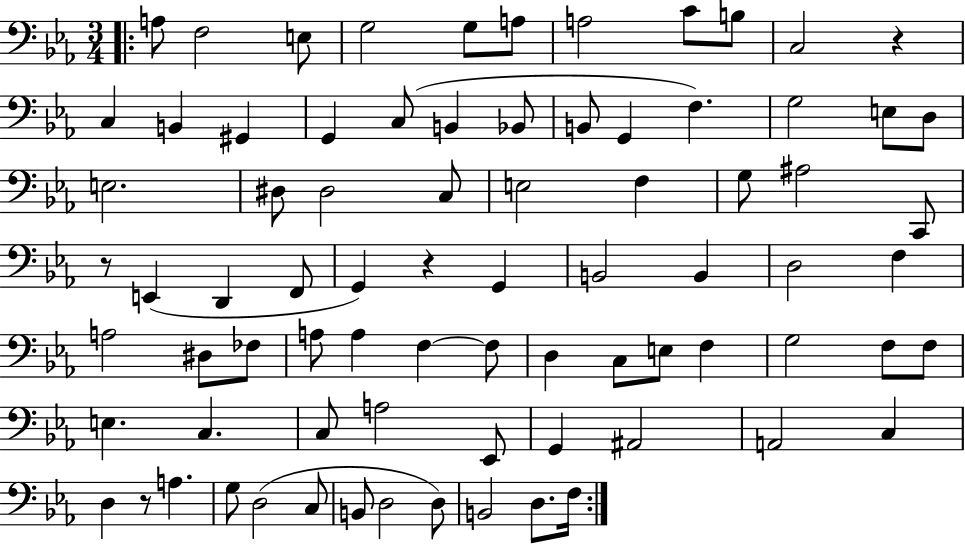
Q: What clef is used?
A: bass